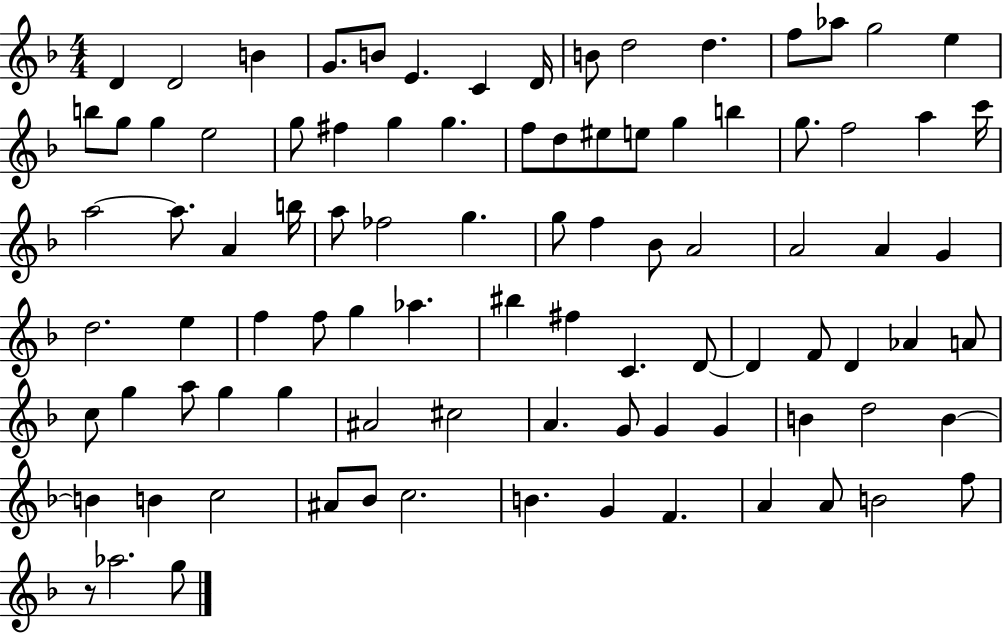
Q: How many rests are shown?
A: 1